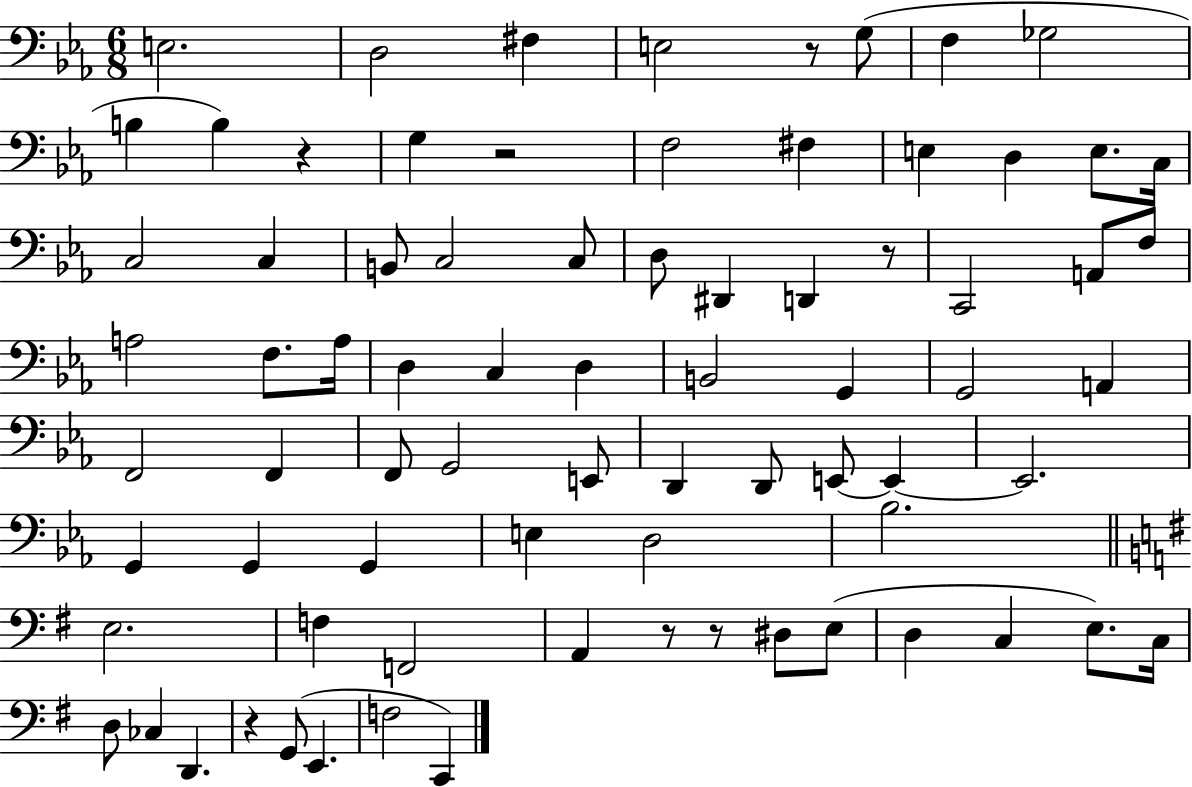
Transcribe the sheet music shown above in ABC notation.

X:1
T:
M:6/8
L:1/8
K:Eb clef=bass
=E,6 | D,4 ^F,2 | =E,4 z (G, | F,2 _G,4 |
=B,2 =B,2) z2 | G,2 z4 | F,4 ^F,2 | =E,2 D,2 =E,3/2 C,/2 |
C,4 C,2 | =B,, C,4 C, | D, ^D,,2 =D,,2 z | C,,4 =A,, F, |
=A,4 F,3/2 =A,/2 | D,2 C,2 D,2 | =B,,4 G,,2 | G,,4 =A,,2 |
F,,4 F,,2 | F,, G,,4 =E,, | D,,2 D,, =E,,- =E,,2- | =E,,6 |
G,,2 G,,2 G,,2 | =E,2 D,4 | B,6 ||
K:Em clef=bass
E,6 | =F,2 =F,,4 | A,,2 z z ^D, (E, | D,2 C,2 E,3/2) C,/2 |
D, _C,2 D,,3 | z2 (G,, E,,3 | =F,4 C,,2) |]